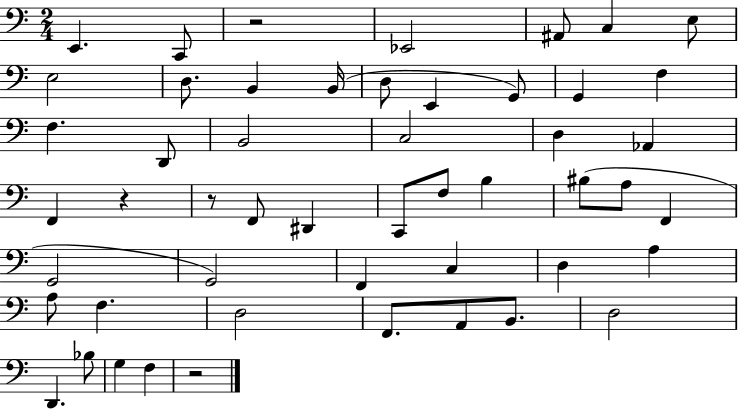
E2/q. C2/e R/h Eb2/h A#2/e C3/q E3/e E3/h D3/e. B2/q B2/s D3/e E2/q G2/e G2/q F3/q F3/q. D2/e B2/h C3/h D3/q Ab2/q F2/q R/q R/e F2/e D#2/q C2/e F3/e B3/q B#3/e A3/e F2/q G2/h G2/h F2/q C3/q D3/q A3/q A3/e F3/q. D3/h F2/e. A2/e B2/e. D3/h D2/q. Bb3/e G3/q F3/q R/h